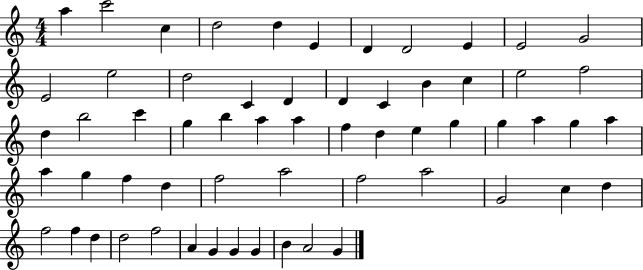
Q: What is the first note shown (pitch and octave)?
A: A5